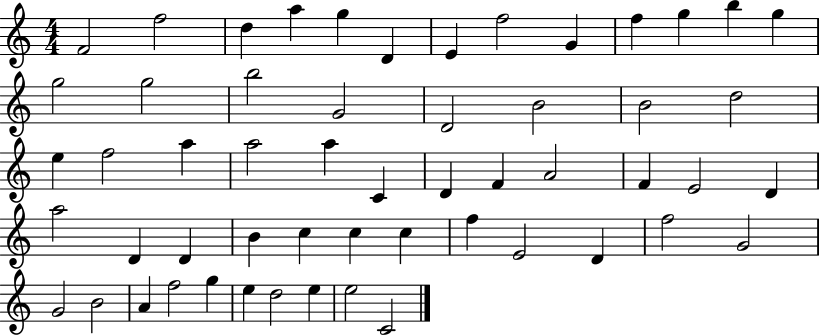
{
  \clef treble
  \numericTimeSignature
  \time 4/4
  \key c \major
  f'2 f''2 | d''4 a''4 g''4 d'4 | e'4 f''2 g'4 | f''4 g''4 b''4 g''4 | \break g''2 g''2 | b''2 g'2 | d'2 b'2 | b'2 d''2 | \break e''4 f''2 a''4 | a''2 a''4 c'4 | d'4 f'4 a'2 | f'4 e'2 d'4 | \break a''2 d'4 d'4 | b'4 c''4 c''4 c''4 | f''4 e'2 d'4 | f''2 g'2 | \break g'2 b'2 | a'4 f''2 g''4 | e''4 d''2 e''4 | e''2 c'2 | \break \bar "|."
}